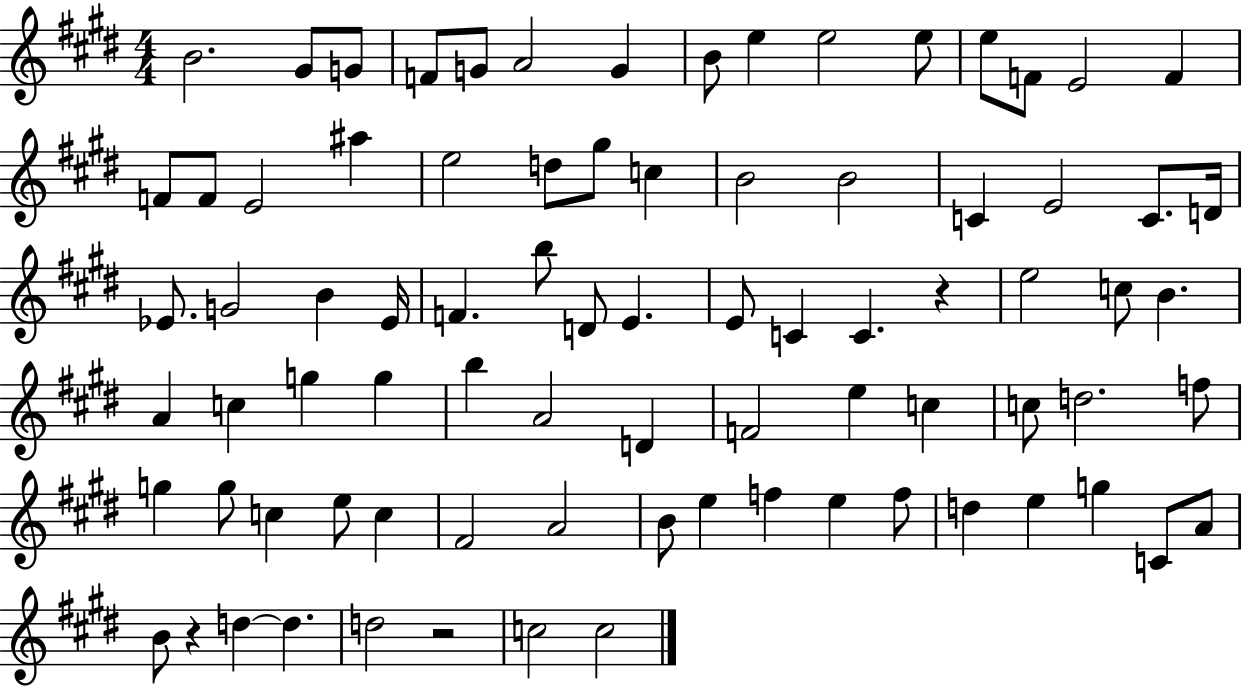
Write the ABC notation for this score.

X:1
T:
M:4/4
L:1/8
K:E
B6 G =G | =F =G A4 =G2 | B e2 e4 e | e =F E4 =F2 |
=F =F E4 ^a2 | e4 =d g =c2 | B4 B4 | =C2 E4 =C3/2 =D/2 |
_E3/2 =G4 B2 _E/2 | =F3 b =D E3 | E =C2 =C3 z2 | e4 =c B3 |
A2 =c2 =g2 =g2 | b2 A4 =D2 | =F4 e2 =c2 | =c =d6 =f |
=g2 =g =c2 e =c2 | F4 A4 | B e2 =f2 e2 =f | =d2 e2 =g2 =C A |
B z2 =d2- =d3 | =d4 z4 | =c4 =c4 |]